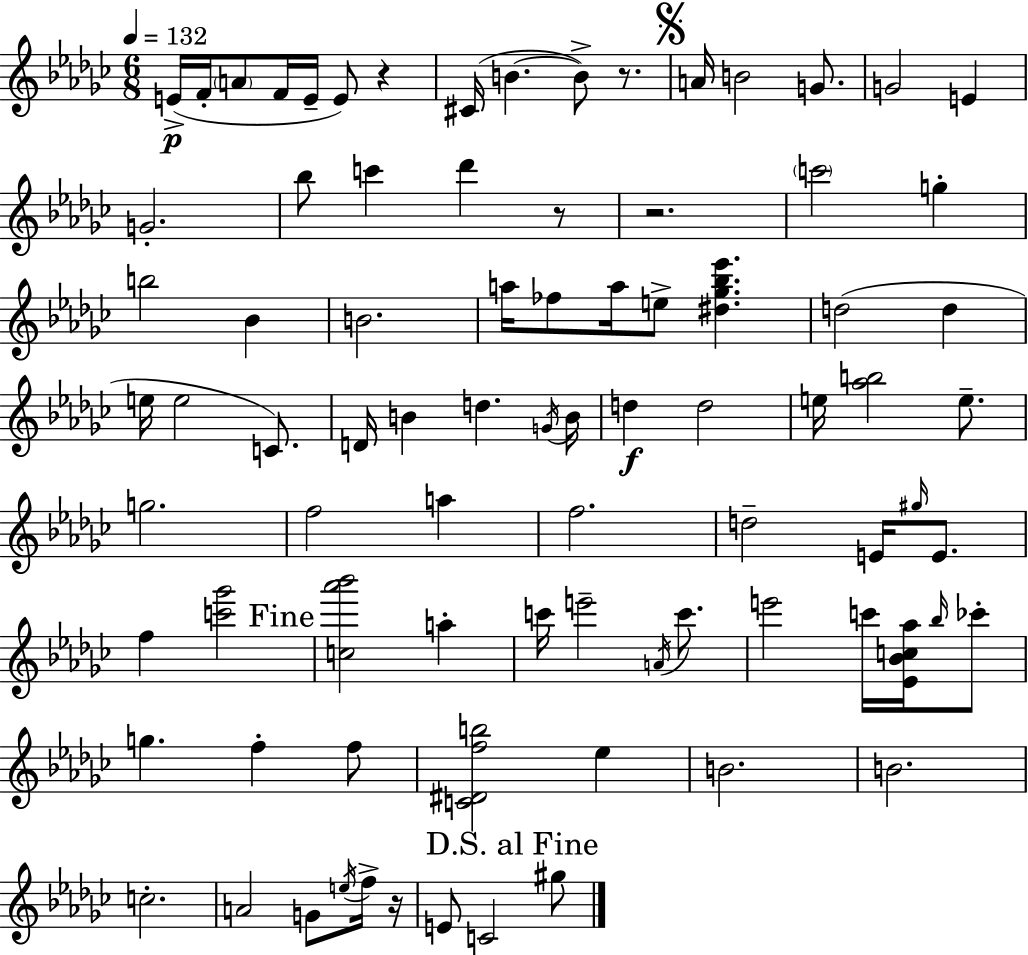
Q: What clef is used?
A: treble